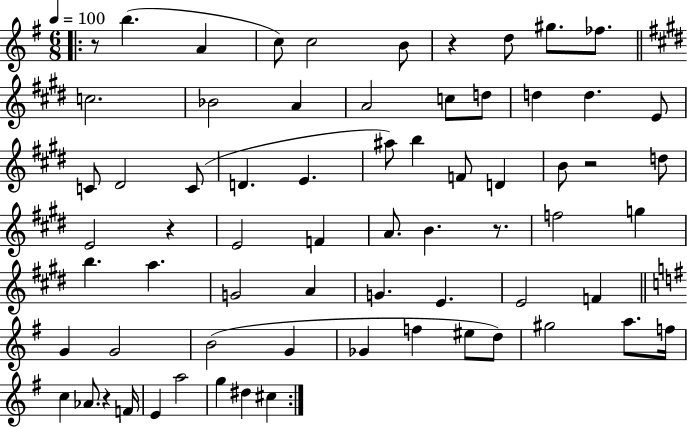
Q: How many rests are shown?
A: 6